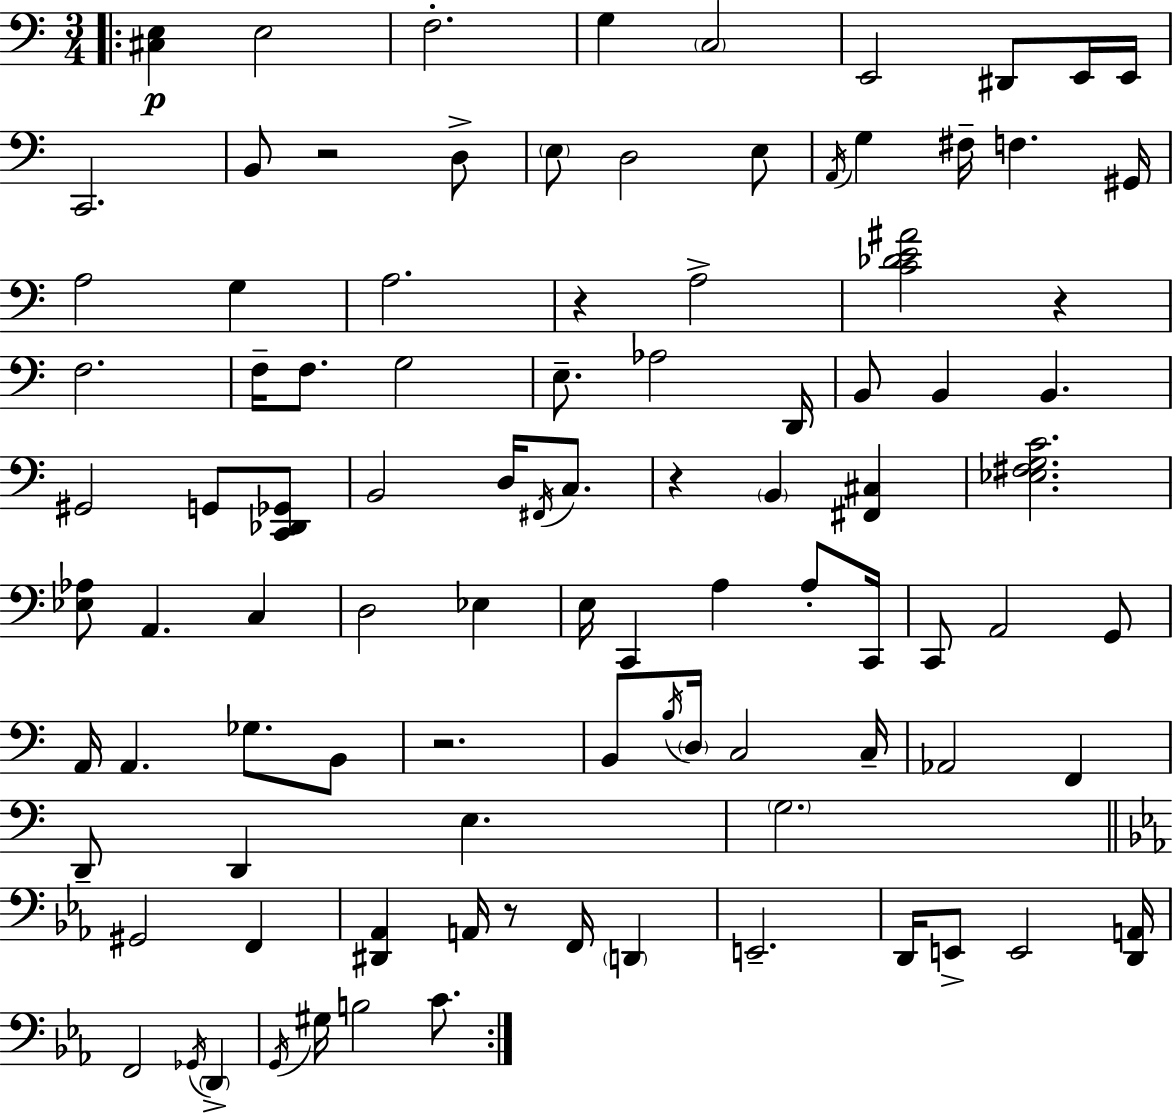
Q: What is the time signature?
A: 3/4